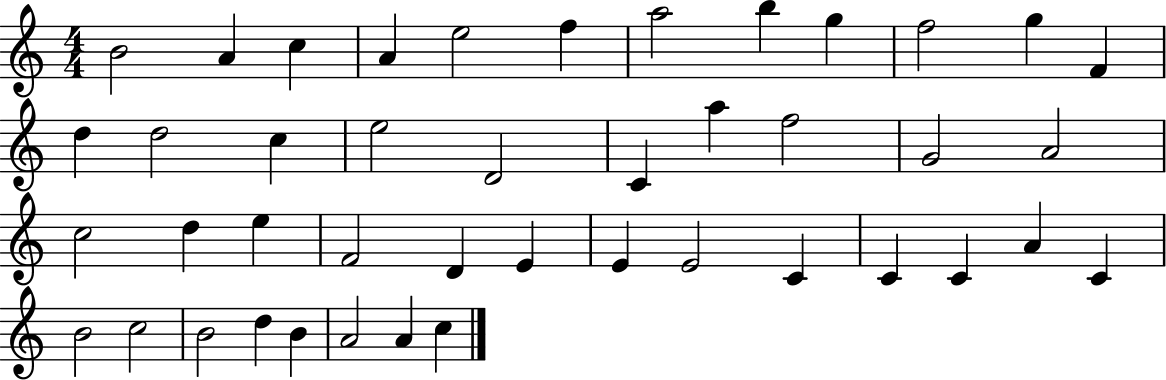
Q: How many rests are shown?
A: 0